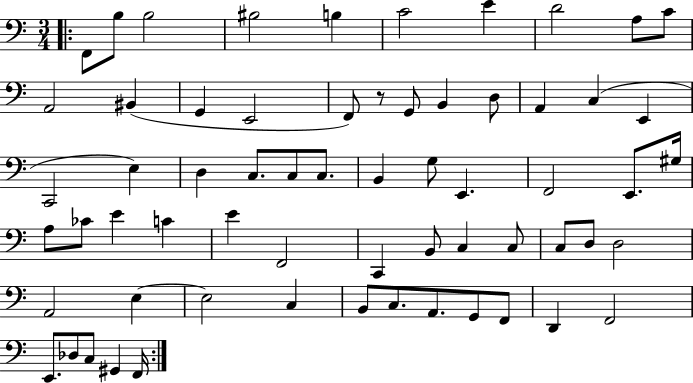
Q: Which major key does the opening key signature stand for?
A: C major